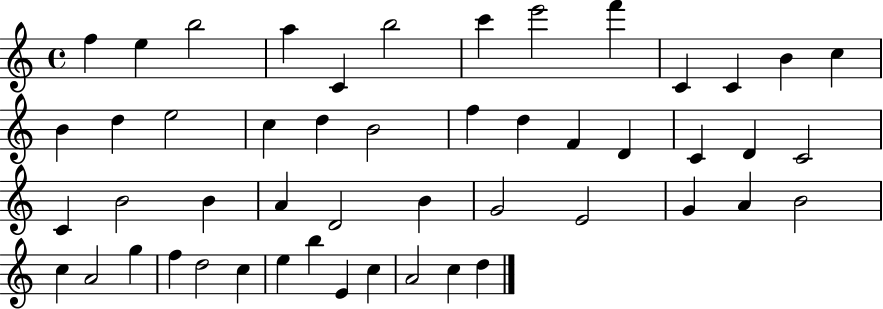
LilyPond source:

{
  \clef treble
  \time 4/4
  \defaultTimeSignature
  \key c \major
  f''4 e''4 b''2 | a''4 c'4 b''2 | c'''4 e'''2 f'''4 | c'4 c'4 b'4 c''4 | \break b'4 d''4 e''2 | c''4 d''4 b'2 | f''4 d''4 f'4 d'4 | c'4 d'4 c'2 | \break c'4 b'2 b'4 | a'4 d'2 b'4 | g'2 e'2 | g'4 a'4 b'2 | \break c''4 a'2 g''4 | f''4 d''2 c''4 | e''4 b''4 e'4 c''4 | a'2 c''4 d''4 | \break \bar "|."
}